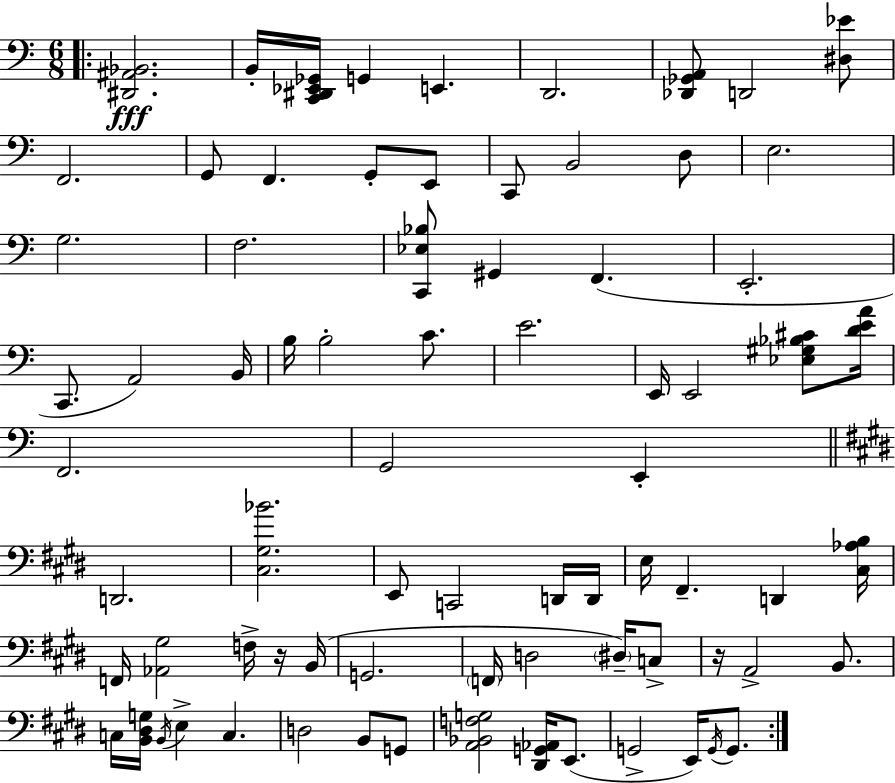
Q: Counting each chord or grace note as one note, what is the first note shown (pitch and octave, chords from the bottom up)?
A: [D#2,A#2,Bb2]